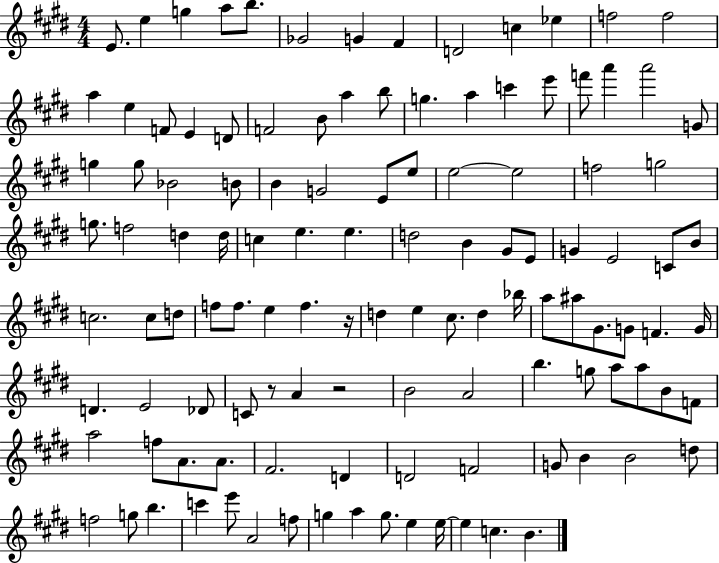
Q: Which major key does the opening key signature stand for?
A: E major